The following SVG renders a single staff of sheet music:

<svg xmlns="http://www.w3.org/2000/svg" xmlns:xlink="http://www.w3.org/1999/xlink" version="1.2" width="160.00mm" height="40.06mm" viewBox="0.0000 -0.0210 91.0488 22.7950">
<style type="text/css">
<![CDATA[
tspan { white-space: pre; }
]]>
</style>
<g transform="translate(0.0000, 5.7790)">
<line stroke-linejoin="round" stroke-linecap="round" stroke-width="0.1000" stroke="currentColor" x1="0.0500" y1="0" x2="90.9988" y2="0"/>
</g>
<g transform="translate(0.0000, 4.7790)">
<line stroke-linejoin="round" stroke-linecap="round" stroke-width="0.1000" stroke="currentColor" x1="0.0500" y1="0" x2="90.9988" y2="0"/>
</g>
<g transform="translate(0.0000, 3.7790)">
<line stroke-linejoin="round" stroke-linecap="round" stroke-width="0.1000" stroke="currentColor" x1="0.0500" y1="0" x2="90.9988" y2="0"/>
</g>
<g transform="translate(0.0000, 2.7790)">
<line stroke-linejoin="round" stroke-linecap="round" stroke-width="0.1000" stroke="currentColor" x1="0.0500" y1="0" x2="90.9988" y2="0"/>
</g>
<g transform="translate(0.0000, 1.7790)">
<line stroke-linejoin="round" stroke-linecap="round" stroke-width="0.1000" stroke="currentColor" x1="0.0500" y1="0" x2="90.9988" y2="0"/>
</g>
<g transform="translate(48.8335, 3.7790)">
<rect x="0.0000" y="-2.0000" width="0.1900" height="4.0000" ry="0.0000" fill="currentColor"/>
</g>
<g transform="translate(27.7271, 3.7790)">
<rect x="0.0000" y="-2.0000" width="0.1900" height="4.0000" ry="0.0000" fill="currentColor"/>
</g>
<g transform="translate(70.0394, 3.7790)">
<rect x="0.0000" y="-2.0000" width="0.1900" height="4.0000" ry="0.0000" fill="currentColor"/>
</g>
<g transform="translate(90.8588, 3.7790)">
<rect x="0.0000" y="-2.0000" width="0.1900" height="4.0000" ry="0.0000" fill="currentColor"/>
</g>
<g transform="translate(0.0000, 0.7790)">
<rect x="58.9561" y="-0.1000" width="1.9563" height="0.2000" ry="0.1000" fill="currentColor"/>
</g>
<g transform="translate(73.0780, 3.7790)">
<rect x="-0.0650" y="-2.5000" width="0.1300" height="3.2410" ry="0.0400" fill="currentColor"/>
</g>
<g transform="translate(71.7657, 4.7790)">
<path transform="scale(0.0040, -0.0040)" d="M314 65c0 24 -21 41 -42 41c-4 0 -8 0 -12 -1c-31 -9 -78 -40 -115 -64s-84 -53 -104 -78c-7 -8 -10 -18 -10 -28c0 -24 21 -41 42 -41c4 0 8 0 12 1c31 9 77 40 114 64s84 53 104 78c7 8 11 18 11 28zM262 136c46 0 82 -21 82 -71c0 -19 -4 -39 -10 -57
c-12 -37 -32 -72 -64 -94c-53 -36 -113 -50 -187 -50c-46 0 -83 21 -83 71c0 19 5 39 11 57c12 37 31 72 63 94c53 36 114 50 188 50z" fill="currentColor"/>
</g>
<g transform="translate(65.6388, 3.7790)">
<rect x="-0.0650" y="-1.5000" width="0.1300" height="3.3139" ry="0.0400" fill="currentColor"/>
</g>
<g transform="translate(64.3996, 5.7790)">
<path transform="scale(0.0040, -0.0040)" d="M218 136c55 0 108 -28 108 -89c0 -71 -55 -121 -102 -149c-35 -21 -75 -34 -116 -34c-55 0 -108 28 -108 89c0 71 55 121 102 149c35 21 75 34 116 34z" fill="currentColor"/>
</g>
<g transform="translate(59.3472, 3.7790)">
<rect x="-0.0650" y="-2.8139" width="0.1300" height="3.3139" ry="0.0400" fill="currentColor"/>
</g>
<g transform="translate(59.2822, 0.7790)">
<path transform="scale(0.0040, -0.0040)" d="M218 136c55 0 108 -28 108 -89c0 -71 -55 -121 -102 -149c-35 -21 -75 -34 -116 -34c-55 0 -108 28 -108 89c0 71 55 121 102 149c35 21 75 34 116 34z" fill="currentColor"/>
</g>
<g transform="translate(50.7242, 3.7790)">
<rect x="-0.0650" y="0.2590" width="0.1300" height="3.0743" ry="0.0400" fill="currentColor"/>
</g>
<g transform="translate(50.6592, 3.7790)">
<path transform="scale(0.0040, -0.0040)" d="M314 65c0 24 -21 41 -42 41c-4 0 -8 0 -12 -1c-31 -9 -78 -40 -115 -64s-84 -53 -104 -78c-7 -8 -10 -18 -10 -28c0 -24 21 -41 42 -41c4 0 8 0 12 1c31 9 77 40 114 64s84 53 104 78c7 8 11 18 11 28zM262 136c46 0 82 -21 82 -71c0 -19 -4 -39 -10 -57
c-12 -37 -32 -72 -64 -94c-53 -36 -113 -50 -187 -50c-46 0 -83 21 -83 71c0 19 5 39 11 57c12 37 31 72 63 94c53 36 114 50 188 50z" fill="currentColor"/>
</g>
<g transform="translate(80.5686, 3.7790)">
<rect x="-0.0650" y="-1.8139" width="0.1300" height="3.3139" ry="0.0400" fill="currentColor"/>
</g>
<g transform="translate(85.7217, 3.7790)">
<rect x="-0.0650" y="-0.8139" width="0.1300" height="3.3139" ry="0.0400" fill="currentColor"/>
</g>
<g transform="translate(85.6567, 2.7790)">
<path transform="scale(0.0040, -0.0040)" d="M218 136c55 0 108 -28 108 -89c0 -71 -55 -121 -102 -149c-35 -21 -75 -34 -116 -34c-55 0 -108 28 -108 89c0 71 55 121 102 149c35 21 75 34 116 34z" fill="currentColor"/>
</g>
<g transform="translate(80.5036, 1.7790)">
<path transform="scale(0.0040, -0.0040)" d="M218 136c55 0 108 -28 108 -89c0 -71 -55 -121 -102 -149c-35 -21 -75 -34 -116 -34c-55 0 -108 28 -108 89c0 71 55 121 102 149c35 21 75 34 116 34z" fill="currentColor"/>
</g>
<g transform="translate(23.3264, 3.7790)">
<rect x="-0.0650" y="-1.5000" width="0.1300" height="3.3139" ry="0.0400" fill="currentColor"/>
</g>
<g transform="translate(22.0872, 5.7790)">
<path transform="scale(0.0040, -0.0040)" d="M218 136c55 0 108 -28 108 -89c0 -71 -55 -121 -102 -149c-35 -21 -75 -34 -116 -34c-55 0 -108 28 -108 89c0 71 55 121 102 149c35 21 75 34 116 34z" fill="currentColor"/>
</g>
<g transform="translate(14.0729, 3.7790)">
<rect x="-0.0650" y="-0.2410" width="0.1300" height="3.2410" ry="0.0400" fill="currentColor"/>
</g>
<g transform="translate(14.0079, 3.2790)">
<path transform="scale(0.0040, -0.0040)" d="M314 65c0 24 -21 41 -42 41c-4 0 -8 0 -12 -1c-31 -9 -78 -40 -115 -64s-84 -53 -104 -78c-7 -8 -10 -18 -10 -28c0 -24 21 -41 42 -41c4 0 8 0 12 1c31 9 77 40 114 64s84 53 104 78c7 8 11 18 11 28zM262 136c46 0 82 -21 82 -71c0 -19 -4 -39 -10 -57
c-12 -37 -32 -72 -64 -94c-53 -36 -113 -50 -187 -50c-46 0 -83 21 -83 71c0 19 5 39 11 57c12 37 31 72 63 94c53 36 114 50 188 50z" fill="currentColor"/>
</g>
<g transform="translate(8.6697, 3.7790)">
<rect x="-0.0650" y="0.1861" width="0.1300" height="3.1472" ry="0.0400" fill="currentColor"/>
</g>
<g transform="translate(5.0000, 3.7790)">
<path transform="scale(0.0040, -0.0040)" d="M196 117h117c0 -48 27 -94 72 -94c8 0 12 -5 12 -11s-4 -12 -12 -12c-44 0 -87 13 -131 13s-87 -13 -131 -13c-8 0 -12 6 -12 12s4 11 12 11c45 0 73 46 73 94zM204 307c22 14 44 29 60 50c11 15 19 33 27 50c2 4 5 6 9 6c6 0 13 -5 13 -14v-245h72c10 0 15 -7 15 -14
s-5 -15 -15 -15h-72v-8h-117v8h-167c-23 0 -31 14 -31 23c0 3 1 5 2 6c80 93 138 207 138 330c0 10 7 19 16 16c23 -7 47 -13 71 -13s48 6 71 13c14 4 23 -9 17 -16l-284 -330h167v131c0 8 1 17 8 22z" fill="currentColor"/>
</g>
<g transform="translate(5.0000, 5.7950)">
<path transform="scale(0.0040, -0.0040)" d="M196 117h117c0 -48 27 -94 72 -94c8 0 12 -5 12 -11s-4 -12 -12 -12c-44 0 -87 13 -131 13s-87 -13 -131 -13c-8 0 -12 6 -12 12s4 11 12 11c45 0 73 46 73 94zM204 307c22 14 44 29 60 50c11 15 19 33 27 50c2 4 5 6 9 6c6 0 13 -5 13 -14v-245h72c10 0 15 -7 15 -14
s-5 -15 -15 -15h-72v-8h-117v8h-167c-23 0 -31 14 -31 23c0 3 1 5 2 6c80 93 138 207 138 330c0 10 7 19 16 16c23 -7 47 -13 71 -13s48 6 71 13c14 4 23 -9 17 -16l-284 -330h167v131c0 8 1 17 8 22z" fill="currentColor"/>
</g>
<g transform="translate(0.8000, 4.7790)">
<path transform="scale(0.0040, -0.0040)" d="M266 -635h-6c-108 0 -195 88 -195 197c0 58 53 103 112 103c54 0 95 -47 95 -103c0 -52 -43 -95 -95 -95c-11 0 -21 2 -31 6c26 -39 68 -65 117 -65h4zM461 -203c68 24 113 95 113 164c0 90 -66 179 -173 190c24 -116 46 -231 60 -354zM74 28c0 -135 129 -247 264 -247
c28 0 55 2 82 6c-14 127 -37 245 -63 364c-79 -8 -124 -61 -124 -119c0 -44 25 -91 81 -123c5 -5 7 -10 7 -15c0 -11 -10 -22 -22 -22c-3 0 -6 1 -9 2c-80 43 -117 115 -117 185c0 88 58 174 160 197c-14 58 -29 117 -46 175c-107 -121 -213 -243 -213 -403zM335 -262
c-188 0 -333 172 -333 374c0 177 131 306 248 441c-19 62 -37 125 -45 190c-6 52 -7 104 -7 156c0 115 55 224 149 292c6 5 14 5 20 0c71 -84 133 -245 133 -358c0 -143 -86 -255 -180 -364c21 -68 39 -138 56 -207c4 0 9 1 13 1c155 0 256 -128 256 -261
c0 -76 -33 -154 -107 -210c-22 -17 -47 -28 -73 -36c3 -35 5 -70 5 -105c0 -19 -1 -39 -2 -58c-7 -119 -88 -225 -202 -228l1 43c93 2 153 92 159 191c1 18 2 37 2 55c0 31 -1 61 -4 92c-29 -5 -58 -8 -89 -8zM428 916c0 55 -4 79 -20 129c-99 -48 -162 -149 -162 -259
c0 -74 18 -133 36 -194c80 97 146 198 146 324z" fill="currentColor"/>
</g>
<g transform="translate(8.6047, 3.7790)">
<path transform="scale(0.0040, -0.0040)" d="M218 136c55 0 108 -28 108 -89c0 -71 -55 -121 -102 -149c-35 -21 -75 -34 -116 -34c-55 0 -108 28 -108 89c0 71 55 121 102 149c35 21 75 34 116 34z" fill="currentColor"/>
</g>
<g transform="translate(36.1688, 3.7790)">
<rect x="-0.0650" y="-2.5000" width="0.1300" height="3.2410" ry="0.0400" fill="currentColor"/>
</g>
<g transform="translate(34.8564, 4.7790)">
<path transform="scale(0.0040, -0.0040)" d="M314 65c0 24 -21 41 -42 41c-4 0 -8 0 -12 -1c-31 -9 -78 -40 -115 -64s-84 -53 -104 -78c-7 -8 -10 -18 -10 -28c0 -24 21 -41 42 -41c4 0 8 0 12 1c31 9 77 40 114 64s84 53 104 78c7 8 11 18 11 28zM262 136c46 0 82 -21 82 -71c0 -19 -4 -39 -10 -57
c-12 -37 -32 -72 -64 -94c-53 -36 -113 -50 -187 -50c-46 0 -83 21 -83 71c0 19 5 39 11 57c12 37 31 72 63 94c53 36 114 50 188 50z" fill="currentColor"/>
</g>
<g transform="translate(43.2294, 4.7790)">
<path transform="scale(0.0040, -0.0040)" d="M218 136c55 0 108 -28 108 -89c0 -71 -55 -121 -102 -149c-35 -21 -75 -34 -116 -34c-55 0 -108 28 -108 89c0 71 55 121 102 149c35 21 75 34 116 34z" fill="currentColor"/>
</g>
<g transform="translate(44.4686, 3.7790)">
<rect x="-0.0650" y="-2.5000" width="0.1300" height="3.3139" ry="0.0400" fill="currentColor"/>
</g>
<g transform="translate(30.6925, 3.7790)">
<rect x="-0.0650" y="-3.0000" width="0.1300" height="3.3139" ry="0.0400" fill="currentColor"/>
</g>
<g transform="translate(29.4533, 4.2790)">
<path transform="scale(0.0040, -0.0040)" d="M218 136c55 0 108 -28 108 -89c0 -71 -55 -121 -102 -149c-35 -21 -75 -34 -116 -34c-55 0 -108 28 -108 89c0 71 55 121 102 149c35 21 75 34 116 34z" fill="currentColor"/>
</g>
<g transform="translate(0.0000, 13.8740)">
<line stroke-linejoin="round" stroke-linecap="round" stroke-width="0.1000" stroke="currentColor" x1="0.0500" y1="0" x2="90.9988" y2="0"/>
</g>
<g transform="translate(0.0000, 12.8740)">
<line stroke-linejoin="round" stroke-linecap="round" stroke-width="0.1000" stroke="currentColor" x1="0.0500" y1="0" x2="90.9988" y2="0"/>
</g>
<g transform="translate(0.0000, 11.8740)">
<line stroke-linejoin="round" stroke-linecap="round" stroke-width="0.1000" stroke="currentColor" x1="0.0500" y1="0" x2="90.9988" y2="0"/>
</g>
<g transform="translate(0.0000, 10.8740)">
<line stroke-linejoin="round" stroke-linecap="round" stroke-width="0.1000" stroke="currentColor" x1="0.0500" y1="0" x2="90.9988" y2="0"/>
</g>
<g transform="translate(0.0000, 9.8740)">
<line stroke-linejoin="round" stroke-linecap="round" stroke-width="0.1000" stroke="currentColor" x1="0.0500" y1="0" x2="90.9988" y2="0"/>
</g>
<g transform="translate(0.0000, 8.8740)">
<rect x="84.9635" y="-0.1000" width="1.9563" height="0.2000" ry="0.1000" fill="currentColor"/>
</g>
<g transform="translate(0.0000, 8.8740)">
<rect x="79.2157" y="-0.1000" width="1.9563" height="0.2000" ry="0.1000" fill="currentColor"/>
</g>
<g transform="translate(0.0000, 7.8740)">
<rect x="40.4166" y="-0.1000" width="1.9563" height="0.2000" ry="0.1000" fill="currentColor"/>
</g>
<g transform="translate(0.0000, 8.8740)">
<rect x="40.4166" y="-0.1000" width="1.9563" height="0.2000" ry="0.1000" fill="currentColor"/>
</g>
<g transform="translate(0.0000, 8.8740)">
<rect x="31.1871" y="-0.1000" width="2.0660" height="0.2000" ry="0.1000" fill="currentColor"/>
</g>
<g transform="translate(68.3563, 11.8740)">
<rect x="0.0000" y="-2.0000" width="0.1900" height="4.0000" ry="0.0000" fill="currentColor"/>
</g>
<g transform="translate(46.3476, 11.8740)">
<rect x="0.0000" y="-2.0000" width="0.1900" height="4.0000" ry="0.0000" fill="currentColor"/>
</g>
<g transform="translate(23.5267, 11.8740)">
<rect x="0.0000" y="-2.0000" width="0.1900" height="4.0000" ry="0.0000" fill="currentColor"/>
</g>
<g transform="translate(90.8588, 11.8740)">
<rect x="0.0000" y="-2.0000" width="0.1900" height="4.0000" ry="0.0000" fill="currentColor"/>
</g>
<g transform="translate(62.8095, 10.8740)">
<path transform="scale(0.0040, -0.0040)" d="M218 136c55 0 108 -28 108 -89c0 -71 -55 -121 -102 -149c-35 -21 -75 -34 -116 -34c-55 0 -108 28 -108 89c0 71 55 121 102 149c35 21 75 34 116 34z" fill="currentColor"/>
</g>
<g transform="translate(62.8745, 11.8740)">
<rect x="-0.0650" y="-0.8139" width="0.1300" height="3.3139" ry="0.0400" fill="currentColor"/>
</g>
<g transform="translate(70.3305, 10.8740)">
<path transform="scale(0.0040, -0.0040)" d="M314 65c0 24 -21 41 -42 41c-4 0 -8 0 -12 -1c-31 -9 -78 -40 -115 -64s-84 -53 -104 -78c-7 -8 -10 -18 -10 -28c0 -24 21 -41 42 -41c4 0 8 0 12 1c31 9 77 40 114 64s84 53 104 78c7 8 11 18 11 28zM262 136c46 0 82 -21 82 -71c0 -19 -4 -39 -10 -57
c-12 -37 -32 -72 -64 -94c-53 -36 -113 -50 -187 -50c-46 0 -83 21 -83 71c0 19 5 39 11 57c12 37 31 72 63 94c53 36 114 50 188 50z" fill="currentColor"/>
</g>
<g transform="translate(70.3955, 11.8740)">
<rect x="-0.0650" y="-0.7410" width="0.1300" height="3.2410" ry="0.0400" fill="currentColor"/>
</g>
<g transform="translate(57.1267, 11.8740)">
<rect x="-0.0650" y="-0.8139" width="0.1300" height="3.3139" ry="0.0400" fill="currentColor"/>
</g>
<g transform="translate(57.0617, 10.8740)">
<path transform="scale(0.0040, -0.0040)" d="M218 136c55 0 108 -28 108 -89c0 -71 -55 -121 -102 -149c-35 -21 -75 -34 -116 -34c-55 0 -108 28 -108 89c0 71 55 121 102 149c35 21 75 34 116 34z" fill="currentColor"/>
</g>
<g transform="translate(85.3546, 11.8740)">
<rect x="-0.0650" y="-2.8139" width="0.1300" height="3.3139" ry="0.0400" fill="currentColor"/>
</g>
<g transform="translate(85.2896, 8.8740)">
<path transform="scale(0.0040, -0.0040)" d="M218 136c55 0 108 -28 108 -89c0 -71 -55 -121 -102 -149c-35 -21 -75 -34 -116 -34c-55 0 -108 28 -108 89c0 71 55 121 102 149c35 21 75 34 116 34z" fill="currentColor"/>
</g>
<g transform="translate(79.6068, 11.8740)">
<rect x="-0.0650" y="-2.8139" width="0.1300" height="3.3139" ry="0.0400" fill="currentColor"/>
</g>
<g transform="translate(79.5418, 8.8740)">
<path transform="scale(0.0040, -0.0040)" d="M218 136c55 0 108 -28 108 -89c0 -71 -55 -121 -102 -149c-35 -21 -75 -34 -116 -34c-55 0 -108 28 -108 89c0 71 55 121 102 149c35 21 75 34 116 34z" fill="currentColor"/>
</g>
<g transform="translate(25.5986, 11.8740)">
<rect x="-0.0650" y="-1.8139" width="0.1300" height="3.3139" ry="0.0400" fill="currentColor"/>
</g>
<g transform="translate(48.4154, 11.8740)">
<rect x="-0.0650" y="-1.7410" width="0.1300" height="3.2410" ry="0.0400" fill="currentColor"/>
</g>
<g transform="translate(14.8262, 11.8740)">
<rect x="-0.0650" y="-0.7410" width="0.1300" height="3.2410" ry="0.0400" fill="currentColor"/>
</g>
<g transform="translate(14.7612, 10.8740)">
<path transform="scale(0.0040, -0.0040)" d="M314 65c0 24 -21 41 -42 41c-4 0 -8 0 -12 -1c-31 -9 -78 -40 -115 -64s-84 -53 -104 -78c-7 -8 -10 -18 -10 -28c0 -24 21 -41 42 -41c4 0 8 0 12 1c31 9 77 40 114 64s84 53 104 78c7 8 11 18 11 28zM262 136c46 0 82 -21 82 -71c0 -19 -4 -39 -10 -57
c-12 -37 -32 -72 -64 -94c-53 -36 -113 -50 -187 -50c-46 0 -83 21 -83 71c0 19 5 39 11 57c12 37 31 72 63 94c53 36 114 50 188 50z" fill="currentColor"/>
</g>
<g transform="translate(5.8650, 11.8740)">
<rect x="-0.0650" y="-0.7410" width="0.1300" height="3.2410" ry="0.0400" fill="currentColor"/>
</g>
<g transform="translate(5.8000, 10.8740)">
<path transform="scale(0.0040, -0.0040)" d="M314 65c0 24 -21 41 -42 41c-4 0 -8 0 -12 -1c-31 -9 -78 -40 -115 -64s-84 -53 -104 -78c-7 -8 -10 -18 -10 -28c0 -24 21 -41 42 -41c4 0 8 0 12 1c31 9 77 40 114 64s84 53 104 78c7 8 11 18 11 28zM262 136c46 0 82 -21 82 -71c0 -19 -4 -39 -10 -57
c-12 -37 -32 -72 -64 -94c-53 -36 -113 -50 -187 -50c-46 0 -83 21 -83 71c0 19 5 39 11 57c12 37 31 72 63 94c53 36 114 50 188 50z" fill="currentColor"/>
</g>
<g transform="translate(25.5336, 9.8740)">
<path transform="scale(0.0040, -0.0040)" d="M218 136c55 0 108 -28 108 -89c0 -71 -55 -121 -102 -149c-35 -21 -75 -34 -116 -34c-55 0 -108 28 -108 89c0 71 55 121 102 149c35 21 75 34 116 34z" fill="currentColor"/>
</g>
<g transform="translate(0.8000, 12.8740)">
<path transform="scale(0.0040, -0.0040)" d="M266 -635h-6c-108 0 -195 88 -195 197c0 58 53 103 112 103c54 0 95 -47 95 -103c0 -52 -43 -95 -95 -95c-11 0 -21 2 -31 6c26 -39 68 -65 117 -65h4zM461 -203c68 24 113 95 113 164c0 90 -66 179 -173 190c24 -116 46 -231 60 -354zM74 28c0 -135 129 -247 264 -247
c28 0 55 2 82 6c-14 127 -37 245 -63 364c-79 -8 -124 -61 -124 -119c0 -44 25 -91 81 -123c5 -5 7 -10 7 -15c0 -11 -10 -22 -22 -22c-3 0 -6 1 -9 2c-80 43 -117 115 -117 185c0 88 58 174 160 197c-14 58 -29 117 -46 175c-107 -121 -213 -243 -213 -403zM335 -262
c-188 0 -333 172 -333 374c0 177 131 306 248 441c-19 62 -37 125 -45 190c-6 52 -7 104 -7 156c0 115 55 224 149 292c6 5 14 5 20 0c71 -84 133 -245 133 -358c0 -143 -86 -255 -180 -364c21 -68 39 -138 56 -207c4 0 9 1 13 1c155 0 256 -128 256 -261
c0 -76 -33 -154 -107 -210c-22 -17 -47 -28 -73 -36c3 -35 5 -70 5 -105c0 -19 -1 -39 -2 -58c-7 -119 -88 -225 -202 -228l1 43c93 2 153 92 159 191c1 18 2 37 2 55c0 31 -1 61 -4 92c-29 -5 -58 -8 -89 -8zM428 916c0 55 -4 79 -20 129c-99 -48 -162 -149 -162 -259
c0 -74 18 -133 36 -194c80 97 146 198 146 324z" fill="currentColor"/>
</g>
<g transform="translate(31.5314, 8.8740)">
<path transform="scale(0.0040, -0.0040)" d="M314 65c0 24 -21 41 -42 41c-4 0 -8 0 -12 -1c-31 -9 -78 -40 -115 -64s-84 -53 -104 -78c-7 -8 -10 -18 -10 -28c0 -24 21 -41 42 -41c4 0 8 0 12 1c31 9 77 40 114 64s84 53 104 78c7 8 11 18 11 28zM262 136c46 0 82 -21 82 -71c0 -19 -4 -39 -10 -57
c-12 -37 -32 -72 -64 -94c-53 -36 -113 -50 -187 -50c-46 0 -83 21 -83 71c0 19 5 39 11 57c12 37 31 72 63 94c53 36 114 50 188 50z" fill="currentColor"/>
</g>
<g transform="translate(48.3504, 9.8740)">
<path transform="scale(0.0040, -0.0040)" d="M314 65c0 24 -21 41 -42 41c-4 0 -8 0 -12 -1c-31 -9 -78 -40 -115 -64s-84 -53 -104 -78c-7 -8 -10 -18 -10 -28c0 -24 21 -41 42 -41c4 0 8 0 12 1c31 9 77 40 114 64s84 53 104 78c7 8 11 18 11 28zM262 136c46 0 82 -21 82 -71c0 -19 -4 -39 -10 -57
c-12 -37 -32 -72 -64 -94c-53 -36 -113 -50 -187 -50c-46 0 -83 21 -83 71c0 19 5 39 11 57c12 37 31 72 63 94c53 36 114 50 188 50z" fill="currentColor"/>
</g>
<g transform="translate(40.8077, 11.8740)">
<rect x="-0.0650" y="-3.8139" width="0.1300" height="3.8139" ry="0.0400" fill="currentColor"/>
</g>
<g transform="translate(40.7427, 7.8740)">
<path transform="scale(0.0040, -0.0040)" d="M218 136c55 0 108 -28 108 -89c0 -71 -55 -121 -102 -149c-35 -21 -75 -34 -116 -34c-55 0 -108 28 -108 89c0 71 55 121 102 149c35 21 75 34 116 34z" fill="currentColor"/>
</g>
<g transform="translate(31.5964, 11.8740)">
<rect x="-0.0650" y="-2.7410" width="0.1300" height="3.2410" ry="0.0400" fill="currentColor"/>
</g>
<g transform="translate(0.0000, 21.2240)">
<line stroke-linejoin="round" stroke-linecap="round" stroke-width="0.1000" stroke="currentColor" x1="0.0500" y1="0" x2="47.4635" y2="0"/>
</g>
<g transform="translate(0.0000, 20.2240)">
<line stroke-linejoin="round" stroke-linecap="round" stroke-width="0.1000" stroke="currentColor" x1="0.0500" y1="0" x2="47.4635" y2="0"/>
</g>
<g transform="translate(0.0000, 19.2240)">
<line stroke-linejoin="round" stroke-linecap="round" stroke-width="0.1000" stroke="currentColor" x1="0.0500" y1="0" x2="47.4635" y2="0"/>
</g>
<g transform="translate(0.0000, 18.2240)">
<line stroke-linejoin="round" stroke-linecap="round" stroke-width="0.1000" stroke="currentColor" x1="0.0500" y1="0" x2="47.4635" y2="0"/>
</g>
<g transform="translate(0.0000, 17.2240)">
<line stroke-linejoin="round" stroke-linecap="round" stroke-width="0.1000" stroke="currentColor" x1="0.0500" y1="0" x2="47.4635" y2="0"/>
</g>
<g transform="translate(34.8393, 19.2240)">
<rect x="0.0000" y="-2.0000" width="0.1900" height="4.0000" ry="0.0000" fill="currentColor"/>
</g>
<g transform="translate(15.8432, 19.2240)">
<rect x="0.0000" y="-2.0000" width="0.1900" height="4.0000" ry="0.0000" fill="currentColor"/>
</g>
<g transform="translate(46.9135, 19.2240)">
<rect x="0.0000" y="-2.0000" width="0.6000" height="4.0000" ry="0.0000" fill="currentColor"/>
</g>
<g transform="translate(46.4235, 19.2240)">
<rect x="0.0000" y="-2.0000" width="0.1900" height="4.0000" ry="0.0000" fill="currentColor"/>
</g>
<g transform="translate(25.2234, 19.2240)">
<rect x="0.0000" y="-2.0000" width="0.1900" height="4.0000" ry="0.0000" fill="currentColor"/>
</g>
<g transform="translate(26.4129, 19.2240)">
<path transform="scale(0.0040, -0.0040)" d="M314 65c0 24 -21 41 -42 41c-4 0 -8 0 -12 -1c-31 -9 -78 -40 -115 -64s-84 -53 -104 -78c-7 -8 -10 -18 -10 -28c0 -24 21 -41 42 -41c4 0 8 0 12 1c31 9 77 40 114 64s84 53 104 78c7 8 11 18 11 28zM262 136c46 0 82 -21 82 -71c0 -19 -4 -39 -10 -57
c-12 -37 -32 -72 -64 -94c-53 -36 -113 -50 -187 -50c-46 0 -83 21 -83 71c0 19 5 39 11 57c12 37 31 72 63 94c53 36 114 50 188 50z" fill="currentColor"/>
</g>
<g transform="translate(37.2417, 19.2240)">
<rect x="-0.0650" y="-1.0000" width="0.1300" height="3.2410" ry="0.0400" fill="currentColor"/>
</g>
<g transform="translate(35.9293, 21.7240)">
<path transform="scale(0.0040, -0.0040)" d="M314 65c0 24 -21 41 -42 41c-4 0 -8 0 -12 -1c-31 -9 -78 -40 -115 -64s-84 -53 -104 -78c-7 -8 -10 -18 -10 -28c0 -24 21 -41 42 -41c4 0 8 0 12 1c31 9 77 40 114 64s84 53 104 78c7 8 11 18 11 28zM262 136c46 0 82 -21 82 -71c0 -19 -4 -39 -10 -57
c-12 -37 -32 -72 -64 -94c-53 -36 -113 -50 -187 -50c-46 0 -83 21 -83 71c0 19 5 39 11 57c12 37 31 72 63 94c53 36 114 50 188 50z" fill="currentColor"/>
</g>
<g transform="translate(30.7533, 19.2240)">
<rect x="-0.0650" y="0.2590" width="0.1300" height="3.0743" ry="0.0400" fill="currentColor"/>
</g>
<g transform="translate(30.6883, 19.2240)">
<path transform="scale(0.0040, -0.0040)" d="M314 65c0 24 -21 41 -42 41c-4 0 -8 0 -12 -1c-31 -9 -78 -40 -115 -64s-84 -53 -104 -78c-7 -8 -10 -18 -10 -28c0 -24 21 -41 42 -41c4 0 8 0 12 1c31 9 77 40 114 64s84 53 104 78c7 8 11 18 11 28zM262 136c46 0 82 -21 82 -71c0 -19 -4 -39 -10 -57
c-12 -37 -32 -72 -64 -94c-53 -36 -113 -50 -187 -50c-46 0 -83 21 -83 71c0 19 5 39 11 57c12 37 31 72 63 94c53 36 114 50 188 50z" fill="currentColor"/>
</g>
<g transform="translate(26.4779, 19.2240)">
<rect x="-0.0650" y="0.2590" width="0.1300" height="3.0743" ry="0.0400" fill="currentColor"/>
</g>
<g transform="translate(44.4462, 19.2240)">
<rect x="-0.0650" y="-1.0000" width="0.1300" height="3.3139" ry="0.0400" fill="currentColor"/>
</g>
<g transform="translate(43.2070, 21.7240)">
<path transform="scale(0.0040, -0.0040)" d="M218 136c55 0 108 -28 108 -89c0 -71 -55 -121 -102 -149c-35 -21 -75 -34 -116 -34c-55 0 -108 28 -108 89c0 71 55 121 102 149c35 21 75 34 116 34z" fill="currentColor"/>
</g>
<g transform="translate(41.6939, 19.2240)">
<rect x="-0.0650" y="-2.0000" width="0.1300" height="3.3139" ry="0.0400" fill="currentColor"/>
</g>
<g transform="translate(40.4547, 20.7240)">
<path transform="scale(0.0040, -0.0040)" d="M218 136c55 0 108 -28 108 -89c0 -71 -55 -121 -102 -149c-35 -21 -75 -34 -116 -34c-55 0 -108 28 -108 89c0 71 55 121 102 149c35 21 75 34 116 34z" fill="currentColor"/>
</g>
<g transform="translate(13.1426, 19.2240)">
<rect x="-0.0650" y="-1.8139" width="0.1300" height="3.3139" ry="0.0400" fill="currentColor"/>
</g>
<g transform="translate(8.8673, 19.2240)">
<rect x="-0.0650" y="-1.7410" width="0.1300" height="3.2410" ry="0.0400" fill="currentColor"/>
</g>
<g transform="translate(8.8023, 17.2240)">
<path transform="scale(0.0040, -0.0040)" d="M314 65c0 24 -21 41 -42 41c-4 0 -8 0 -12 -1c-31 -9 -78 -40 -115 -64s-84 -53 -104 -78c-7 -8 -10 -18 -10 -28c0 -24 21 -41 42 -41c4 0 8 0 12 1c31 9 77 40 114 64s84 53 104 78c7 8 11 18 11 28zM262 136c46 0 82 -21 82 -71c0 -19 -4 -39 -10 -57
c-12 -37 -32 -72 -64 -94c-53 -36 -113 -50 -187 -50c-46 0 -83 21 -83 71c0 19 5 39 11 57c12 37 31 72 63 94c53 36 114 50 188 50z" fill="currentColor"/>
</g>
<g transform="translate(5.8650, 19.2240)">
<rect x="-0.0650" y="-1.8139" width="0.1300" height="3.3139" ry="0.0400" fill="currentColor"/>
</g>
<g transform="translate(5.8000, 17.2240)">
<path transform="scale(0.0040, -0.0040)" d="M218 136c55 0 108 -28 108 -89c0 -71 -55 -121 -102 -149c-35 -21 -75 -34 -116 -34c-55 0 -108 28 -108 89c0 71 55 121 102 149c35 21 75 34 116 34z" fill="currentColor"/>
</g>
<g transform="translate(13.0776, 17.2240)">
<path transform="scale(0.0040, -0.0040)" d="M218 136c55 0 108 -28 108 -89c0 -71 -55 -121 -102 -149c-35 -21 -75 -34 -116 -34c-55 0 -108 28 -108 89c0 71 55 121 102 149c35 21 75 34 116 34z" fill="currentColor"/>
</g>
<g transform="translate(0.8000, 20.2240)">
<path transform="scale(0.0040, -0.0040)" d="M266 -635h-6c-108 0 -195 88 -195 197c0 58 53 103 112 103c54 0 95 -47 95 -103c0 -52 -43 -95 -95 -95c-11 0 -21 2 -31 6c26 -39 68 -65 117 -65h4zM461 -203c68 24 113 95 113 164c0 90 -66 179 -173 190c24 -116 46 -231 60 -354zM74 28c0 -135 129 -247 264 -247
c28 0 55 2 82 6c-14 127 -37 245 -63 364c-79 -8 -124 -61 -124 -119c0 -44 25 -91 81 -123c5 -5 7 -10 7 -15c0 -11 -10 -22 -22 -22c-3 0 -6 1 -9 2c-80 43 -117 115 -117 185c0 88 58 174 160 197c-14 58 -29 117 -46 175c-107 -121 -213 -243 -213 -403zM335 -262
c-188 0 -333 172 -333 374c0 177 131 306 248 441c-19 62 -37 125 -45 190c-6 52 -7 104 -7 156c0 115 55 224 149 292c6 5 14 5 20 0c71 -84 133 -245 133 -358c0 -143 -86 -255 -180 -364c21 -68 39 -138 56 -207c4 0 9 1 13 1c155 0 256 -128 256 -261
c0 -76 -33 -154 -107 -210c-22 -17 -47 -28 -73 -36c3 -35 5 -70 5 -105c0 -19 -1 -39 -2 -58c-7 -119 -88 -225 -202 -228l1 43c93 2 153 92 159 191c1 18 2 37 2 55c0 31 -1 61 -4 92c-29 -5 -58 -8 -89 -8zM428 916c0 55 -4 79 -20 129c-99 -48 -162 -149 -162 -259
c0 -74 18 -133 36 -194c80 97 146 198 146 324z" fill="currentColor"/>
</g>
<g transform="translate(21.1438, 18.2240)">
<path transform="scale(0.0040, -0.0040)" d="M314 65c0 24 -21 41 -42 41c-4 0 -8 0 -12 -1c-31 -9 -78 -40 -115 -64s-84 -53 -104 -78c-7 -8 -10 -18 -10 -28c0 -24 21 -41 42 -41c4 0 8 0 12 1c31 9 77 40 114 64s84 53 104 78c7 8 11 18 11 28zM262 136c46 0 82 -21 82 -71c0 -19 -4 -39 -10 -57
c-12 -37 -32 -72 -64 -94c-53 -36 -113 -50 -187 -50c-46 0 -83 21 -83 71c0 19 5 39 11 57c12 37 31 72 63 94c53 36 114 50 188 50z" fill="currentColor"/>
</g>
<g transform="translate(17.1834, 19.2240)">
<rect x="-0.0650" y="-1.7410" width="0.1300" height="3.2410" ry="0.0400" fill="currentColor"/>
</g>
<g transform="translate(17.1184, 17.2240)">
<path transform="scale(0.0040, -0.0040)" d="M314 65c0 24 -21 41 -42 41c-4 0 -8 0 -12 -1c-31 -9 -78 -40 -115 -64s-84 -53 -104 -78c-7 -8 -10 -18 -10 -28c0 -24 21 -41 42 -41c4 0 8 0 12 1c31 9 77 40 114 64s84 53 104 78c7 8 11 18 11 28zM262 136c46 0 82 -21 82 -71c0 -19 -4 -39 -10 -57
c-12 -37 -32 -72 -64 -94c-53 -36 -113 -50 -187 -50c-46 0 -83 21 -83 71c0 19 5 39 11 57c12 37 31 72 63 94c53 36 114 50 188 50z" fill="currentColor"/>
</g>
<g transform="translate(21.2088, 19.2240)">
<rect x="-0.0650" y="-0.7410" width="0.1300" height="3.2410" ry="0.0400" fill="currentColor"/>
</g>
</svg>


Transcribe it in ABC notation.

X:1
T:
M:4/4
L:1/8
K:C
B2 c4 E2 | A2 G4 G2 | B4 a2 E2 | G4 f2 d2 |
d4 d4 | f2 a4 c'2 | f4 d2 d2 | d4 a2 a2 |
f2 f4 f2 | f4 d4 | B4 B4 | D4 F2 D2 |]